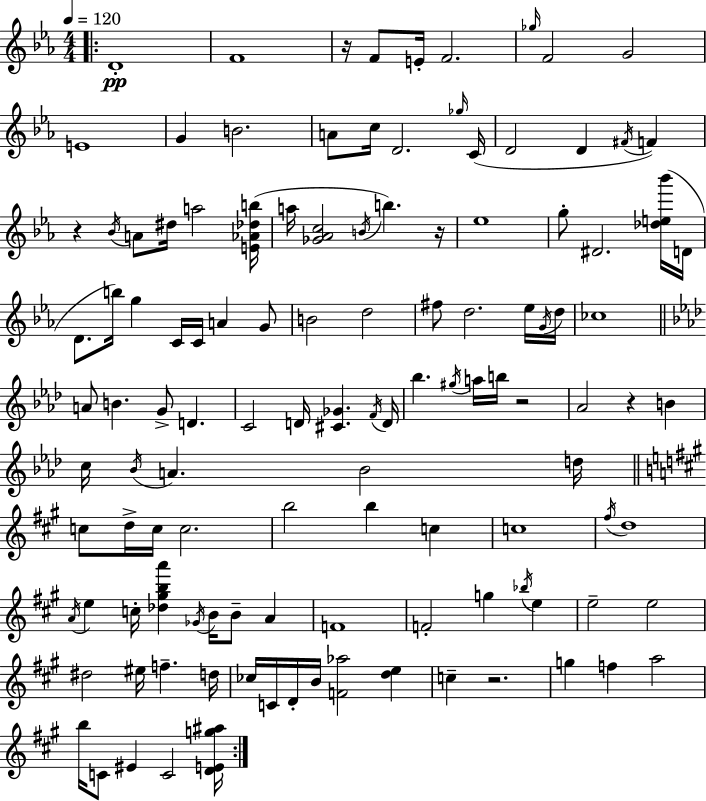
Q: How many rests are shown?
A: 6